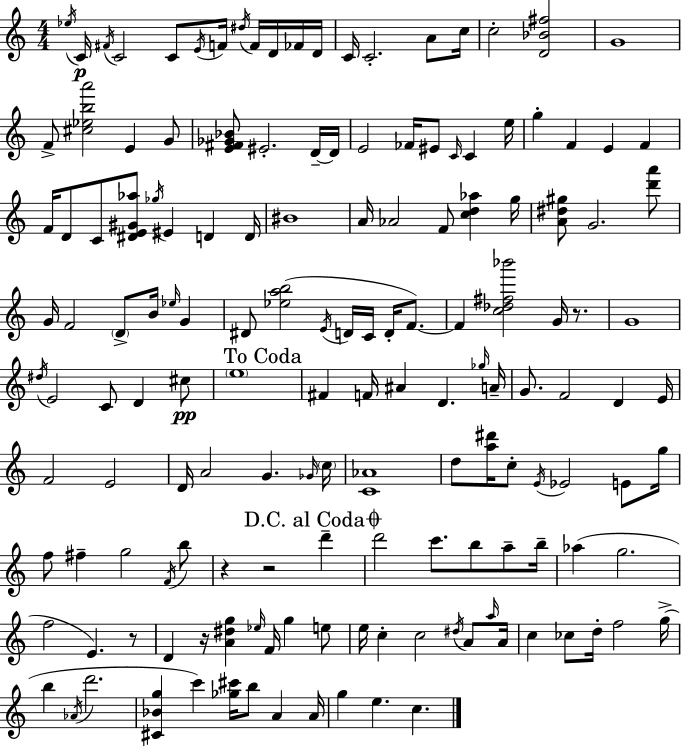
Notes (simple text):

{Eb5/s} C4/s {F#4/s} C4/h C4/e {E4/s} F4/s {D#5/s} F4/s D4/s Fb4/s D4/s C4/s C4/h. A4/e C5/s C5/h [D4,Bb4,F#5]/h G4/w F4/e [C#5,Eb5,B5,A6]/h E4/q G4/e [E4,F#4,Gb4,Bb4]/e E#4/h. D4/s D4/s E4/h Fb4/s E#4/e {C4/s} C4/q E5/s G5/q F4/q E4/q F4/q F4/s D4/e C4/e [D#4,E4,G#4,Ab5]/e {Gb5/s} E#4/q D4/q D4/s B#4/w A4/s Ab4/h F4/e [C5,D5,Ab5]/q G5/s [A4,D#5,G#5]/e G4/h. [D6,A6]/e G4/s F4/h D4/e B4/s {Eb5/s} G4/q D#4/e [Eb5,A5,B5]/h {E4/s} D4/s C4/s D4/s F4/e. F4/q [C5,Db5,F#5,Bb6]/h G4/s R/e. G4/w {D#5/s} E4/h C4/e D4/q C#5/e E5/w F#4/q F4/s A#4/q D4/q. {Gb5/s} A4/s G4/e. F4/h D4/q E4/s F4/h E4/h D4/s A4/h G4/q. {Gb4/s} C5/s [C4,Ab4]/w D5/e [A5,D#6]/s C5/e {E4/s} Eb4/h E4/e G5/s F5/e F#5/q G5/h {F4/s} B5/e R/q R/h D6/q D6/h C6/e. B5/e A5/e B5/s Ab5/q G5/h. F5/h E4/q. R/e D4/q R/s [A4,D#5,G5]/q {Eb5/s} F4/s G5/q E5/e E5/s C5/q C5/h {D#5/s} A4/e {A5/s} A4/s C5/q Cb5/e D5/s F5/h G5/s B5/q {Ab4/s} D6/h. [C#4,Bb4,G5]/q C6/q [Gb5,C#6]/s B5/e A4/q A4/s G5/q E5/q. C5/q.